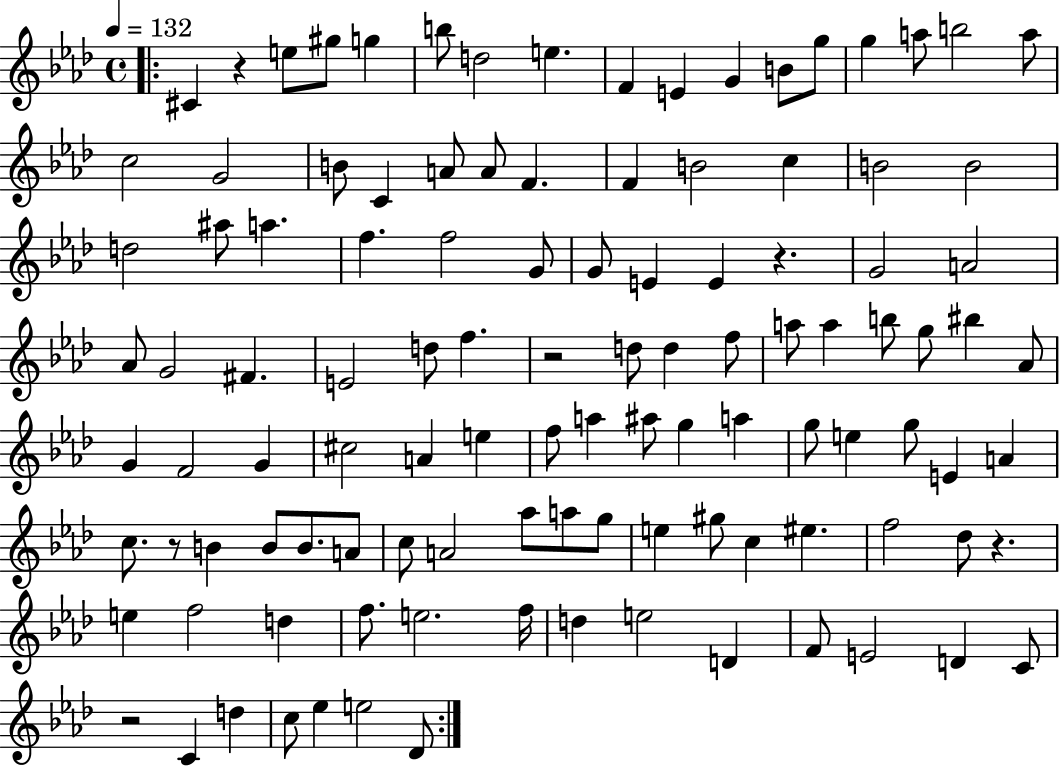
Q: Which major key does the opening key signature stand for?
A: Ab major